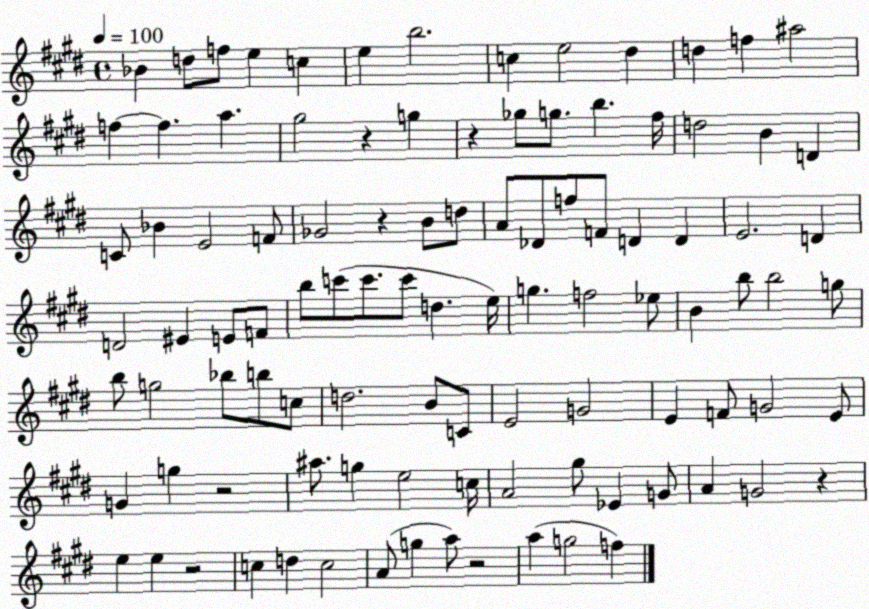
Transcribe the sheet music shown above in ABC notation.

X:1
T:
M:C
L:1/8
Q:1/4=100
K:E
_B2 =d =f e2 =c2 | e2 b6 | =c2 e4 d2 | =d2 =f2 ^a4 |
=f2- =f3 a3 | g4 z2 =g2 | z2 _g =g3/2 b3 f/2 | =d4 B2 =D2 |
=C _B2 E4 =F | _G4 z2 B =d | A _D =f =F =D2 =D2 | E6 =D2 |
=D4 ^E2 =E =F | b (=c' =c'3/2 =c' =d3 e/2) | =g3 =f4 _e | B2 b b4 =g |
b =g4 _b =b =c | =d6 B =C | E4 =G4 | E2 =F =G4 E |
=G2 =g2 z4 | ^a3/2 =g2 e4 =c/2 | A4 g _E2 =G | A2 =G4 z2 |
e2 e2 z4 | =c2 =d2 =c4 | (A =g2 a) z4 | (a2 =g4 =f2) |]